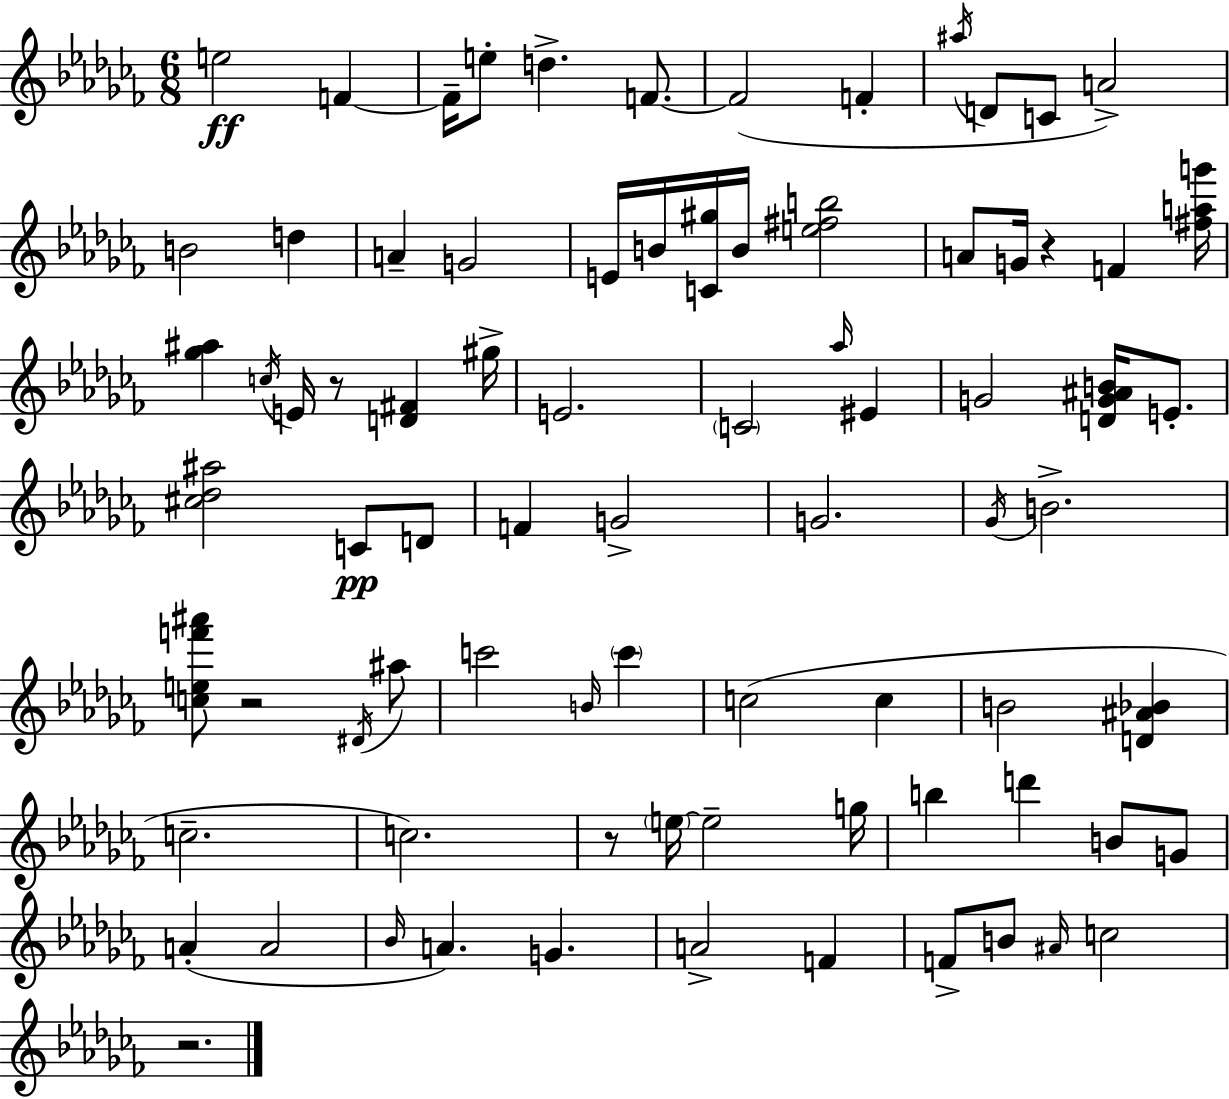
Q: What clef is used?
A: treble